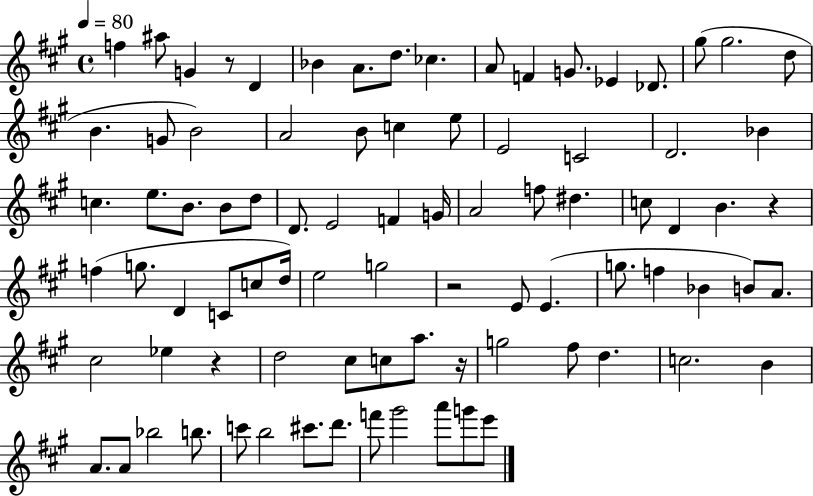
F5/q A#5/e G4/q R/e D4/q Bb4/q A4/e. D5/e. Cb5/q. A4/e F4/q G4/e. Eb4/q Db4/e. G#5/e G#5/h. D5/e B4/q. G4/e B4/h A4/h B4/e C5/q E5/e E4/h C4/h D4/h. Bb4/q C5/q. E5/e. B4/e. B4/e D5/e D4/e. E4/h F4/q G4/s A4/h F5/e D#5/q. C5/e D4/q B4/q. R/q F5/q G5/e. D4/q C4/e C5/e D5/s E5/h G5/h R/h E4/e E4/q. G5/e. F5/q Bb4/q B4/e A4/e. C#5/h Eb5/q R/q D5/h C#5/e C5/e A5/e. R/s G5/h F#5/e D5/q. C5/h. B4/q A4/e. A4/e Bb5/h B5/e. C6/e B5/h C#6/e. D6/e. F6/e G#6/h A6/e G6/e E6/e